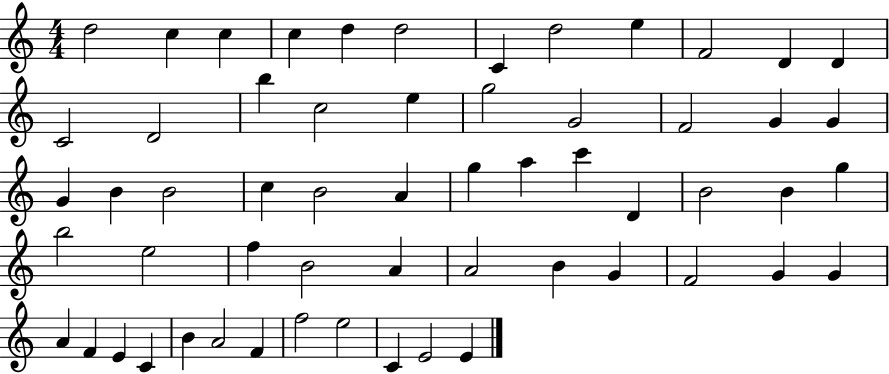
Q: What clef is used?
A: treble